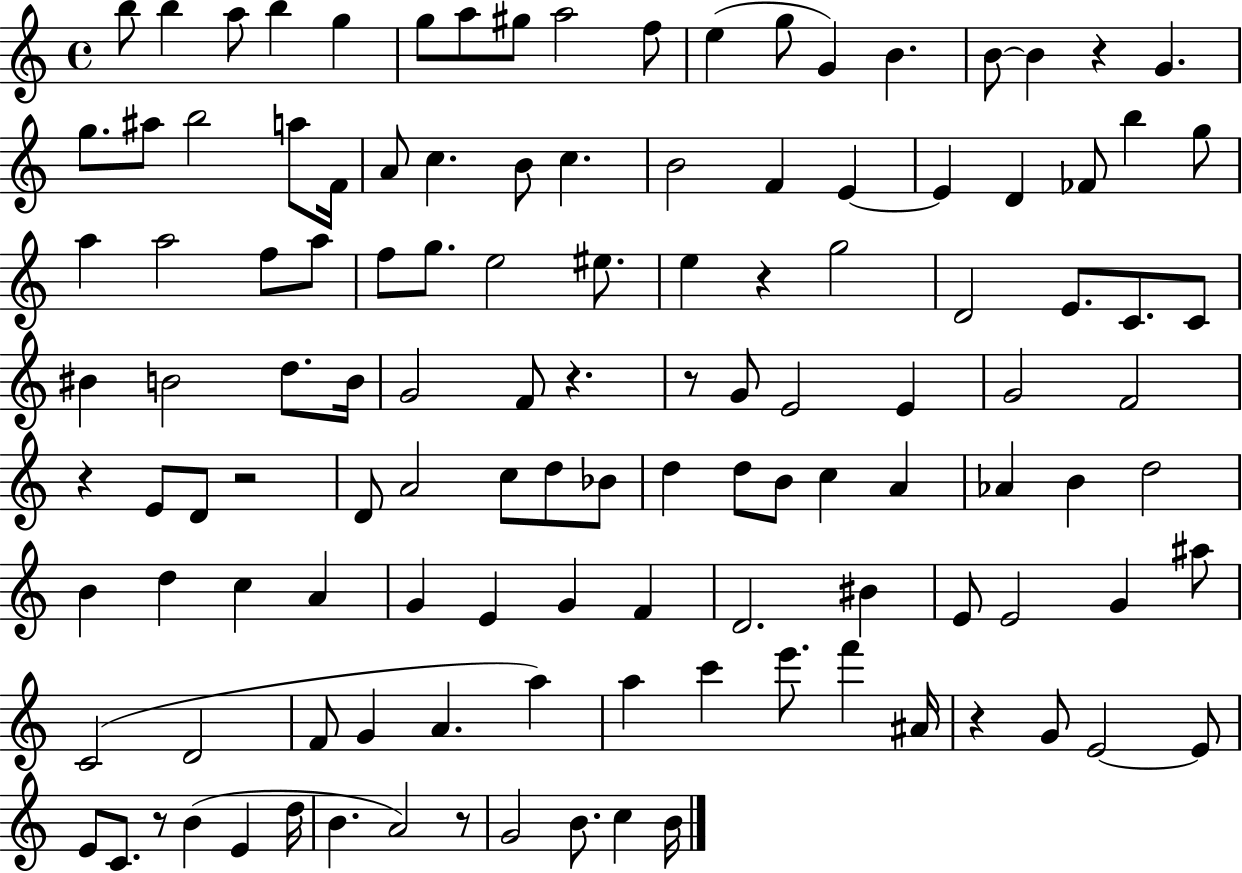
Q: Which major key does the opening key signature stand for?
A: C major